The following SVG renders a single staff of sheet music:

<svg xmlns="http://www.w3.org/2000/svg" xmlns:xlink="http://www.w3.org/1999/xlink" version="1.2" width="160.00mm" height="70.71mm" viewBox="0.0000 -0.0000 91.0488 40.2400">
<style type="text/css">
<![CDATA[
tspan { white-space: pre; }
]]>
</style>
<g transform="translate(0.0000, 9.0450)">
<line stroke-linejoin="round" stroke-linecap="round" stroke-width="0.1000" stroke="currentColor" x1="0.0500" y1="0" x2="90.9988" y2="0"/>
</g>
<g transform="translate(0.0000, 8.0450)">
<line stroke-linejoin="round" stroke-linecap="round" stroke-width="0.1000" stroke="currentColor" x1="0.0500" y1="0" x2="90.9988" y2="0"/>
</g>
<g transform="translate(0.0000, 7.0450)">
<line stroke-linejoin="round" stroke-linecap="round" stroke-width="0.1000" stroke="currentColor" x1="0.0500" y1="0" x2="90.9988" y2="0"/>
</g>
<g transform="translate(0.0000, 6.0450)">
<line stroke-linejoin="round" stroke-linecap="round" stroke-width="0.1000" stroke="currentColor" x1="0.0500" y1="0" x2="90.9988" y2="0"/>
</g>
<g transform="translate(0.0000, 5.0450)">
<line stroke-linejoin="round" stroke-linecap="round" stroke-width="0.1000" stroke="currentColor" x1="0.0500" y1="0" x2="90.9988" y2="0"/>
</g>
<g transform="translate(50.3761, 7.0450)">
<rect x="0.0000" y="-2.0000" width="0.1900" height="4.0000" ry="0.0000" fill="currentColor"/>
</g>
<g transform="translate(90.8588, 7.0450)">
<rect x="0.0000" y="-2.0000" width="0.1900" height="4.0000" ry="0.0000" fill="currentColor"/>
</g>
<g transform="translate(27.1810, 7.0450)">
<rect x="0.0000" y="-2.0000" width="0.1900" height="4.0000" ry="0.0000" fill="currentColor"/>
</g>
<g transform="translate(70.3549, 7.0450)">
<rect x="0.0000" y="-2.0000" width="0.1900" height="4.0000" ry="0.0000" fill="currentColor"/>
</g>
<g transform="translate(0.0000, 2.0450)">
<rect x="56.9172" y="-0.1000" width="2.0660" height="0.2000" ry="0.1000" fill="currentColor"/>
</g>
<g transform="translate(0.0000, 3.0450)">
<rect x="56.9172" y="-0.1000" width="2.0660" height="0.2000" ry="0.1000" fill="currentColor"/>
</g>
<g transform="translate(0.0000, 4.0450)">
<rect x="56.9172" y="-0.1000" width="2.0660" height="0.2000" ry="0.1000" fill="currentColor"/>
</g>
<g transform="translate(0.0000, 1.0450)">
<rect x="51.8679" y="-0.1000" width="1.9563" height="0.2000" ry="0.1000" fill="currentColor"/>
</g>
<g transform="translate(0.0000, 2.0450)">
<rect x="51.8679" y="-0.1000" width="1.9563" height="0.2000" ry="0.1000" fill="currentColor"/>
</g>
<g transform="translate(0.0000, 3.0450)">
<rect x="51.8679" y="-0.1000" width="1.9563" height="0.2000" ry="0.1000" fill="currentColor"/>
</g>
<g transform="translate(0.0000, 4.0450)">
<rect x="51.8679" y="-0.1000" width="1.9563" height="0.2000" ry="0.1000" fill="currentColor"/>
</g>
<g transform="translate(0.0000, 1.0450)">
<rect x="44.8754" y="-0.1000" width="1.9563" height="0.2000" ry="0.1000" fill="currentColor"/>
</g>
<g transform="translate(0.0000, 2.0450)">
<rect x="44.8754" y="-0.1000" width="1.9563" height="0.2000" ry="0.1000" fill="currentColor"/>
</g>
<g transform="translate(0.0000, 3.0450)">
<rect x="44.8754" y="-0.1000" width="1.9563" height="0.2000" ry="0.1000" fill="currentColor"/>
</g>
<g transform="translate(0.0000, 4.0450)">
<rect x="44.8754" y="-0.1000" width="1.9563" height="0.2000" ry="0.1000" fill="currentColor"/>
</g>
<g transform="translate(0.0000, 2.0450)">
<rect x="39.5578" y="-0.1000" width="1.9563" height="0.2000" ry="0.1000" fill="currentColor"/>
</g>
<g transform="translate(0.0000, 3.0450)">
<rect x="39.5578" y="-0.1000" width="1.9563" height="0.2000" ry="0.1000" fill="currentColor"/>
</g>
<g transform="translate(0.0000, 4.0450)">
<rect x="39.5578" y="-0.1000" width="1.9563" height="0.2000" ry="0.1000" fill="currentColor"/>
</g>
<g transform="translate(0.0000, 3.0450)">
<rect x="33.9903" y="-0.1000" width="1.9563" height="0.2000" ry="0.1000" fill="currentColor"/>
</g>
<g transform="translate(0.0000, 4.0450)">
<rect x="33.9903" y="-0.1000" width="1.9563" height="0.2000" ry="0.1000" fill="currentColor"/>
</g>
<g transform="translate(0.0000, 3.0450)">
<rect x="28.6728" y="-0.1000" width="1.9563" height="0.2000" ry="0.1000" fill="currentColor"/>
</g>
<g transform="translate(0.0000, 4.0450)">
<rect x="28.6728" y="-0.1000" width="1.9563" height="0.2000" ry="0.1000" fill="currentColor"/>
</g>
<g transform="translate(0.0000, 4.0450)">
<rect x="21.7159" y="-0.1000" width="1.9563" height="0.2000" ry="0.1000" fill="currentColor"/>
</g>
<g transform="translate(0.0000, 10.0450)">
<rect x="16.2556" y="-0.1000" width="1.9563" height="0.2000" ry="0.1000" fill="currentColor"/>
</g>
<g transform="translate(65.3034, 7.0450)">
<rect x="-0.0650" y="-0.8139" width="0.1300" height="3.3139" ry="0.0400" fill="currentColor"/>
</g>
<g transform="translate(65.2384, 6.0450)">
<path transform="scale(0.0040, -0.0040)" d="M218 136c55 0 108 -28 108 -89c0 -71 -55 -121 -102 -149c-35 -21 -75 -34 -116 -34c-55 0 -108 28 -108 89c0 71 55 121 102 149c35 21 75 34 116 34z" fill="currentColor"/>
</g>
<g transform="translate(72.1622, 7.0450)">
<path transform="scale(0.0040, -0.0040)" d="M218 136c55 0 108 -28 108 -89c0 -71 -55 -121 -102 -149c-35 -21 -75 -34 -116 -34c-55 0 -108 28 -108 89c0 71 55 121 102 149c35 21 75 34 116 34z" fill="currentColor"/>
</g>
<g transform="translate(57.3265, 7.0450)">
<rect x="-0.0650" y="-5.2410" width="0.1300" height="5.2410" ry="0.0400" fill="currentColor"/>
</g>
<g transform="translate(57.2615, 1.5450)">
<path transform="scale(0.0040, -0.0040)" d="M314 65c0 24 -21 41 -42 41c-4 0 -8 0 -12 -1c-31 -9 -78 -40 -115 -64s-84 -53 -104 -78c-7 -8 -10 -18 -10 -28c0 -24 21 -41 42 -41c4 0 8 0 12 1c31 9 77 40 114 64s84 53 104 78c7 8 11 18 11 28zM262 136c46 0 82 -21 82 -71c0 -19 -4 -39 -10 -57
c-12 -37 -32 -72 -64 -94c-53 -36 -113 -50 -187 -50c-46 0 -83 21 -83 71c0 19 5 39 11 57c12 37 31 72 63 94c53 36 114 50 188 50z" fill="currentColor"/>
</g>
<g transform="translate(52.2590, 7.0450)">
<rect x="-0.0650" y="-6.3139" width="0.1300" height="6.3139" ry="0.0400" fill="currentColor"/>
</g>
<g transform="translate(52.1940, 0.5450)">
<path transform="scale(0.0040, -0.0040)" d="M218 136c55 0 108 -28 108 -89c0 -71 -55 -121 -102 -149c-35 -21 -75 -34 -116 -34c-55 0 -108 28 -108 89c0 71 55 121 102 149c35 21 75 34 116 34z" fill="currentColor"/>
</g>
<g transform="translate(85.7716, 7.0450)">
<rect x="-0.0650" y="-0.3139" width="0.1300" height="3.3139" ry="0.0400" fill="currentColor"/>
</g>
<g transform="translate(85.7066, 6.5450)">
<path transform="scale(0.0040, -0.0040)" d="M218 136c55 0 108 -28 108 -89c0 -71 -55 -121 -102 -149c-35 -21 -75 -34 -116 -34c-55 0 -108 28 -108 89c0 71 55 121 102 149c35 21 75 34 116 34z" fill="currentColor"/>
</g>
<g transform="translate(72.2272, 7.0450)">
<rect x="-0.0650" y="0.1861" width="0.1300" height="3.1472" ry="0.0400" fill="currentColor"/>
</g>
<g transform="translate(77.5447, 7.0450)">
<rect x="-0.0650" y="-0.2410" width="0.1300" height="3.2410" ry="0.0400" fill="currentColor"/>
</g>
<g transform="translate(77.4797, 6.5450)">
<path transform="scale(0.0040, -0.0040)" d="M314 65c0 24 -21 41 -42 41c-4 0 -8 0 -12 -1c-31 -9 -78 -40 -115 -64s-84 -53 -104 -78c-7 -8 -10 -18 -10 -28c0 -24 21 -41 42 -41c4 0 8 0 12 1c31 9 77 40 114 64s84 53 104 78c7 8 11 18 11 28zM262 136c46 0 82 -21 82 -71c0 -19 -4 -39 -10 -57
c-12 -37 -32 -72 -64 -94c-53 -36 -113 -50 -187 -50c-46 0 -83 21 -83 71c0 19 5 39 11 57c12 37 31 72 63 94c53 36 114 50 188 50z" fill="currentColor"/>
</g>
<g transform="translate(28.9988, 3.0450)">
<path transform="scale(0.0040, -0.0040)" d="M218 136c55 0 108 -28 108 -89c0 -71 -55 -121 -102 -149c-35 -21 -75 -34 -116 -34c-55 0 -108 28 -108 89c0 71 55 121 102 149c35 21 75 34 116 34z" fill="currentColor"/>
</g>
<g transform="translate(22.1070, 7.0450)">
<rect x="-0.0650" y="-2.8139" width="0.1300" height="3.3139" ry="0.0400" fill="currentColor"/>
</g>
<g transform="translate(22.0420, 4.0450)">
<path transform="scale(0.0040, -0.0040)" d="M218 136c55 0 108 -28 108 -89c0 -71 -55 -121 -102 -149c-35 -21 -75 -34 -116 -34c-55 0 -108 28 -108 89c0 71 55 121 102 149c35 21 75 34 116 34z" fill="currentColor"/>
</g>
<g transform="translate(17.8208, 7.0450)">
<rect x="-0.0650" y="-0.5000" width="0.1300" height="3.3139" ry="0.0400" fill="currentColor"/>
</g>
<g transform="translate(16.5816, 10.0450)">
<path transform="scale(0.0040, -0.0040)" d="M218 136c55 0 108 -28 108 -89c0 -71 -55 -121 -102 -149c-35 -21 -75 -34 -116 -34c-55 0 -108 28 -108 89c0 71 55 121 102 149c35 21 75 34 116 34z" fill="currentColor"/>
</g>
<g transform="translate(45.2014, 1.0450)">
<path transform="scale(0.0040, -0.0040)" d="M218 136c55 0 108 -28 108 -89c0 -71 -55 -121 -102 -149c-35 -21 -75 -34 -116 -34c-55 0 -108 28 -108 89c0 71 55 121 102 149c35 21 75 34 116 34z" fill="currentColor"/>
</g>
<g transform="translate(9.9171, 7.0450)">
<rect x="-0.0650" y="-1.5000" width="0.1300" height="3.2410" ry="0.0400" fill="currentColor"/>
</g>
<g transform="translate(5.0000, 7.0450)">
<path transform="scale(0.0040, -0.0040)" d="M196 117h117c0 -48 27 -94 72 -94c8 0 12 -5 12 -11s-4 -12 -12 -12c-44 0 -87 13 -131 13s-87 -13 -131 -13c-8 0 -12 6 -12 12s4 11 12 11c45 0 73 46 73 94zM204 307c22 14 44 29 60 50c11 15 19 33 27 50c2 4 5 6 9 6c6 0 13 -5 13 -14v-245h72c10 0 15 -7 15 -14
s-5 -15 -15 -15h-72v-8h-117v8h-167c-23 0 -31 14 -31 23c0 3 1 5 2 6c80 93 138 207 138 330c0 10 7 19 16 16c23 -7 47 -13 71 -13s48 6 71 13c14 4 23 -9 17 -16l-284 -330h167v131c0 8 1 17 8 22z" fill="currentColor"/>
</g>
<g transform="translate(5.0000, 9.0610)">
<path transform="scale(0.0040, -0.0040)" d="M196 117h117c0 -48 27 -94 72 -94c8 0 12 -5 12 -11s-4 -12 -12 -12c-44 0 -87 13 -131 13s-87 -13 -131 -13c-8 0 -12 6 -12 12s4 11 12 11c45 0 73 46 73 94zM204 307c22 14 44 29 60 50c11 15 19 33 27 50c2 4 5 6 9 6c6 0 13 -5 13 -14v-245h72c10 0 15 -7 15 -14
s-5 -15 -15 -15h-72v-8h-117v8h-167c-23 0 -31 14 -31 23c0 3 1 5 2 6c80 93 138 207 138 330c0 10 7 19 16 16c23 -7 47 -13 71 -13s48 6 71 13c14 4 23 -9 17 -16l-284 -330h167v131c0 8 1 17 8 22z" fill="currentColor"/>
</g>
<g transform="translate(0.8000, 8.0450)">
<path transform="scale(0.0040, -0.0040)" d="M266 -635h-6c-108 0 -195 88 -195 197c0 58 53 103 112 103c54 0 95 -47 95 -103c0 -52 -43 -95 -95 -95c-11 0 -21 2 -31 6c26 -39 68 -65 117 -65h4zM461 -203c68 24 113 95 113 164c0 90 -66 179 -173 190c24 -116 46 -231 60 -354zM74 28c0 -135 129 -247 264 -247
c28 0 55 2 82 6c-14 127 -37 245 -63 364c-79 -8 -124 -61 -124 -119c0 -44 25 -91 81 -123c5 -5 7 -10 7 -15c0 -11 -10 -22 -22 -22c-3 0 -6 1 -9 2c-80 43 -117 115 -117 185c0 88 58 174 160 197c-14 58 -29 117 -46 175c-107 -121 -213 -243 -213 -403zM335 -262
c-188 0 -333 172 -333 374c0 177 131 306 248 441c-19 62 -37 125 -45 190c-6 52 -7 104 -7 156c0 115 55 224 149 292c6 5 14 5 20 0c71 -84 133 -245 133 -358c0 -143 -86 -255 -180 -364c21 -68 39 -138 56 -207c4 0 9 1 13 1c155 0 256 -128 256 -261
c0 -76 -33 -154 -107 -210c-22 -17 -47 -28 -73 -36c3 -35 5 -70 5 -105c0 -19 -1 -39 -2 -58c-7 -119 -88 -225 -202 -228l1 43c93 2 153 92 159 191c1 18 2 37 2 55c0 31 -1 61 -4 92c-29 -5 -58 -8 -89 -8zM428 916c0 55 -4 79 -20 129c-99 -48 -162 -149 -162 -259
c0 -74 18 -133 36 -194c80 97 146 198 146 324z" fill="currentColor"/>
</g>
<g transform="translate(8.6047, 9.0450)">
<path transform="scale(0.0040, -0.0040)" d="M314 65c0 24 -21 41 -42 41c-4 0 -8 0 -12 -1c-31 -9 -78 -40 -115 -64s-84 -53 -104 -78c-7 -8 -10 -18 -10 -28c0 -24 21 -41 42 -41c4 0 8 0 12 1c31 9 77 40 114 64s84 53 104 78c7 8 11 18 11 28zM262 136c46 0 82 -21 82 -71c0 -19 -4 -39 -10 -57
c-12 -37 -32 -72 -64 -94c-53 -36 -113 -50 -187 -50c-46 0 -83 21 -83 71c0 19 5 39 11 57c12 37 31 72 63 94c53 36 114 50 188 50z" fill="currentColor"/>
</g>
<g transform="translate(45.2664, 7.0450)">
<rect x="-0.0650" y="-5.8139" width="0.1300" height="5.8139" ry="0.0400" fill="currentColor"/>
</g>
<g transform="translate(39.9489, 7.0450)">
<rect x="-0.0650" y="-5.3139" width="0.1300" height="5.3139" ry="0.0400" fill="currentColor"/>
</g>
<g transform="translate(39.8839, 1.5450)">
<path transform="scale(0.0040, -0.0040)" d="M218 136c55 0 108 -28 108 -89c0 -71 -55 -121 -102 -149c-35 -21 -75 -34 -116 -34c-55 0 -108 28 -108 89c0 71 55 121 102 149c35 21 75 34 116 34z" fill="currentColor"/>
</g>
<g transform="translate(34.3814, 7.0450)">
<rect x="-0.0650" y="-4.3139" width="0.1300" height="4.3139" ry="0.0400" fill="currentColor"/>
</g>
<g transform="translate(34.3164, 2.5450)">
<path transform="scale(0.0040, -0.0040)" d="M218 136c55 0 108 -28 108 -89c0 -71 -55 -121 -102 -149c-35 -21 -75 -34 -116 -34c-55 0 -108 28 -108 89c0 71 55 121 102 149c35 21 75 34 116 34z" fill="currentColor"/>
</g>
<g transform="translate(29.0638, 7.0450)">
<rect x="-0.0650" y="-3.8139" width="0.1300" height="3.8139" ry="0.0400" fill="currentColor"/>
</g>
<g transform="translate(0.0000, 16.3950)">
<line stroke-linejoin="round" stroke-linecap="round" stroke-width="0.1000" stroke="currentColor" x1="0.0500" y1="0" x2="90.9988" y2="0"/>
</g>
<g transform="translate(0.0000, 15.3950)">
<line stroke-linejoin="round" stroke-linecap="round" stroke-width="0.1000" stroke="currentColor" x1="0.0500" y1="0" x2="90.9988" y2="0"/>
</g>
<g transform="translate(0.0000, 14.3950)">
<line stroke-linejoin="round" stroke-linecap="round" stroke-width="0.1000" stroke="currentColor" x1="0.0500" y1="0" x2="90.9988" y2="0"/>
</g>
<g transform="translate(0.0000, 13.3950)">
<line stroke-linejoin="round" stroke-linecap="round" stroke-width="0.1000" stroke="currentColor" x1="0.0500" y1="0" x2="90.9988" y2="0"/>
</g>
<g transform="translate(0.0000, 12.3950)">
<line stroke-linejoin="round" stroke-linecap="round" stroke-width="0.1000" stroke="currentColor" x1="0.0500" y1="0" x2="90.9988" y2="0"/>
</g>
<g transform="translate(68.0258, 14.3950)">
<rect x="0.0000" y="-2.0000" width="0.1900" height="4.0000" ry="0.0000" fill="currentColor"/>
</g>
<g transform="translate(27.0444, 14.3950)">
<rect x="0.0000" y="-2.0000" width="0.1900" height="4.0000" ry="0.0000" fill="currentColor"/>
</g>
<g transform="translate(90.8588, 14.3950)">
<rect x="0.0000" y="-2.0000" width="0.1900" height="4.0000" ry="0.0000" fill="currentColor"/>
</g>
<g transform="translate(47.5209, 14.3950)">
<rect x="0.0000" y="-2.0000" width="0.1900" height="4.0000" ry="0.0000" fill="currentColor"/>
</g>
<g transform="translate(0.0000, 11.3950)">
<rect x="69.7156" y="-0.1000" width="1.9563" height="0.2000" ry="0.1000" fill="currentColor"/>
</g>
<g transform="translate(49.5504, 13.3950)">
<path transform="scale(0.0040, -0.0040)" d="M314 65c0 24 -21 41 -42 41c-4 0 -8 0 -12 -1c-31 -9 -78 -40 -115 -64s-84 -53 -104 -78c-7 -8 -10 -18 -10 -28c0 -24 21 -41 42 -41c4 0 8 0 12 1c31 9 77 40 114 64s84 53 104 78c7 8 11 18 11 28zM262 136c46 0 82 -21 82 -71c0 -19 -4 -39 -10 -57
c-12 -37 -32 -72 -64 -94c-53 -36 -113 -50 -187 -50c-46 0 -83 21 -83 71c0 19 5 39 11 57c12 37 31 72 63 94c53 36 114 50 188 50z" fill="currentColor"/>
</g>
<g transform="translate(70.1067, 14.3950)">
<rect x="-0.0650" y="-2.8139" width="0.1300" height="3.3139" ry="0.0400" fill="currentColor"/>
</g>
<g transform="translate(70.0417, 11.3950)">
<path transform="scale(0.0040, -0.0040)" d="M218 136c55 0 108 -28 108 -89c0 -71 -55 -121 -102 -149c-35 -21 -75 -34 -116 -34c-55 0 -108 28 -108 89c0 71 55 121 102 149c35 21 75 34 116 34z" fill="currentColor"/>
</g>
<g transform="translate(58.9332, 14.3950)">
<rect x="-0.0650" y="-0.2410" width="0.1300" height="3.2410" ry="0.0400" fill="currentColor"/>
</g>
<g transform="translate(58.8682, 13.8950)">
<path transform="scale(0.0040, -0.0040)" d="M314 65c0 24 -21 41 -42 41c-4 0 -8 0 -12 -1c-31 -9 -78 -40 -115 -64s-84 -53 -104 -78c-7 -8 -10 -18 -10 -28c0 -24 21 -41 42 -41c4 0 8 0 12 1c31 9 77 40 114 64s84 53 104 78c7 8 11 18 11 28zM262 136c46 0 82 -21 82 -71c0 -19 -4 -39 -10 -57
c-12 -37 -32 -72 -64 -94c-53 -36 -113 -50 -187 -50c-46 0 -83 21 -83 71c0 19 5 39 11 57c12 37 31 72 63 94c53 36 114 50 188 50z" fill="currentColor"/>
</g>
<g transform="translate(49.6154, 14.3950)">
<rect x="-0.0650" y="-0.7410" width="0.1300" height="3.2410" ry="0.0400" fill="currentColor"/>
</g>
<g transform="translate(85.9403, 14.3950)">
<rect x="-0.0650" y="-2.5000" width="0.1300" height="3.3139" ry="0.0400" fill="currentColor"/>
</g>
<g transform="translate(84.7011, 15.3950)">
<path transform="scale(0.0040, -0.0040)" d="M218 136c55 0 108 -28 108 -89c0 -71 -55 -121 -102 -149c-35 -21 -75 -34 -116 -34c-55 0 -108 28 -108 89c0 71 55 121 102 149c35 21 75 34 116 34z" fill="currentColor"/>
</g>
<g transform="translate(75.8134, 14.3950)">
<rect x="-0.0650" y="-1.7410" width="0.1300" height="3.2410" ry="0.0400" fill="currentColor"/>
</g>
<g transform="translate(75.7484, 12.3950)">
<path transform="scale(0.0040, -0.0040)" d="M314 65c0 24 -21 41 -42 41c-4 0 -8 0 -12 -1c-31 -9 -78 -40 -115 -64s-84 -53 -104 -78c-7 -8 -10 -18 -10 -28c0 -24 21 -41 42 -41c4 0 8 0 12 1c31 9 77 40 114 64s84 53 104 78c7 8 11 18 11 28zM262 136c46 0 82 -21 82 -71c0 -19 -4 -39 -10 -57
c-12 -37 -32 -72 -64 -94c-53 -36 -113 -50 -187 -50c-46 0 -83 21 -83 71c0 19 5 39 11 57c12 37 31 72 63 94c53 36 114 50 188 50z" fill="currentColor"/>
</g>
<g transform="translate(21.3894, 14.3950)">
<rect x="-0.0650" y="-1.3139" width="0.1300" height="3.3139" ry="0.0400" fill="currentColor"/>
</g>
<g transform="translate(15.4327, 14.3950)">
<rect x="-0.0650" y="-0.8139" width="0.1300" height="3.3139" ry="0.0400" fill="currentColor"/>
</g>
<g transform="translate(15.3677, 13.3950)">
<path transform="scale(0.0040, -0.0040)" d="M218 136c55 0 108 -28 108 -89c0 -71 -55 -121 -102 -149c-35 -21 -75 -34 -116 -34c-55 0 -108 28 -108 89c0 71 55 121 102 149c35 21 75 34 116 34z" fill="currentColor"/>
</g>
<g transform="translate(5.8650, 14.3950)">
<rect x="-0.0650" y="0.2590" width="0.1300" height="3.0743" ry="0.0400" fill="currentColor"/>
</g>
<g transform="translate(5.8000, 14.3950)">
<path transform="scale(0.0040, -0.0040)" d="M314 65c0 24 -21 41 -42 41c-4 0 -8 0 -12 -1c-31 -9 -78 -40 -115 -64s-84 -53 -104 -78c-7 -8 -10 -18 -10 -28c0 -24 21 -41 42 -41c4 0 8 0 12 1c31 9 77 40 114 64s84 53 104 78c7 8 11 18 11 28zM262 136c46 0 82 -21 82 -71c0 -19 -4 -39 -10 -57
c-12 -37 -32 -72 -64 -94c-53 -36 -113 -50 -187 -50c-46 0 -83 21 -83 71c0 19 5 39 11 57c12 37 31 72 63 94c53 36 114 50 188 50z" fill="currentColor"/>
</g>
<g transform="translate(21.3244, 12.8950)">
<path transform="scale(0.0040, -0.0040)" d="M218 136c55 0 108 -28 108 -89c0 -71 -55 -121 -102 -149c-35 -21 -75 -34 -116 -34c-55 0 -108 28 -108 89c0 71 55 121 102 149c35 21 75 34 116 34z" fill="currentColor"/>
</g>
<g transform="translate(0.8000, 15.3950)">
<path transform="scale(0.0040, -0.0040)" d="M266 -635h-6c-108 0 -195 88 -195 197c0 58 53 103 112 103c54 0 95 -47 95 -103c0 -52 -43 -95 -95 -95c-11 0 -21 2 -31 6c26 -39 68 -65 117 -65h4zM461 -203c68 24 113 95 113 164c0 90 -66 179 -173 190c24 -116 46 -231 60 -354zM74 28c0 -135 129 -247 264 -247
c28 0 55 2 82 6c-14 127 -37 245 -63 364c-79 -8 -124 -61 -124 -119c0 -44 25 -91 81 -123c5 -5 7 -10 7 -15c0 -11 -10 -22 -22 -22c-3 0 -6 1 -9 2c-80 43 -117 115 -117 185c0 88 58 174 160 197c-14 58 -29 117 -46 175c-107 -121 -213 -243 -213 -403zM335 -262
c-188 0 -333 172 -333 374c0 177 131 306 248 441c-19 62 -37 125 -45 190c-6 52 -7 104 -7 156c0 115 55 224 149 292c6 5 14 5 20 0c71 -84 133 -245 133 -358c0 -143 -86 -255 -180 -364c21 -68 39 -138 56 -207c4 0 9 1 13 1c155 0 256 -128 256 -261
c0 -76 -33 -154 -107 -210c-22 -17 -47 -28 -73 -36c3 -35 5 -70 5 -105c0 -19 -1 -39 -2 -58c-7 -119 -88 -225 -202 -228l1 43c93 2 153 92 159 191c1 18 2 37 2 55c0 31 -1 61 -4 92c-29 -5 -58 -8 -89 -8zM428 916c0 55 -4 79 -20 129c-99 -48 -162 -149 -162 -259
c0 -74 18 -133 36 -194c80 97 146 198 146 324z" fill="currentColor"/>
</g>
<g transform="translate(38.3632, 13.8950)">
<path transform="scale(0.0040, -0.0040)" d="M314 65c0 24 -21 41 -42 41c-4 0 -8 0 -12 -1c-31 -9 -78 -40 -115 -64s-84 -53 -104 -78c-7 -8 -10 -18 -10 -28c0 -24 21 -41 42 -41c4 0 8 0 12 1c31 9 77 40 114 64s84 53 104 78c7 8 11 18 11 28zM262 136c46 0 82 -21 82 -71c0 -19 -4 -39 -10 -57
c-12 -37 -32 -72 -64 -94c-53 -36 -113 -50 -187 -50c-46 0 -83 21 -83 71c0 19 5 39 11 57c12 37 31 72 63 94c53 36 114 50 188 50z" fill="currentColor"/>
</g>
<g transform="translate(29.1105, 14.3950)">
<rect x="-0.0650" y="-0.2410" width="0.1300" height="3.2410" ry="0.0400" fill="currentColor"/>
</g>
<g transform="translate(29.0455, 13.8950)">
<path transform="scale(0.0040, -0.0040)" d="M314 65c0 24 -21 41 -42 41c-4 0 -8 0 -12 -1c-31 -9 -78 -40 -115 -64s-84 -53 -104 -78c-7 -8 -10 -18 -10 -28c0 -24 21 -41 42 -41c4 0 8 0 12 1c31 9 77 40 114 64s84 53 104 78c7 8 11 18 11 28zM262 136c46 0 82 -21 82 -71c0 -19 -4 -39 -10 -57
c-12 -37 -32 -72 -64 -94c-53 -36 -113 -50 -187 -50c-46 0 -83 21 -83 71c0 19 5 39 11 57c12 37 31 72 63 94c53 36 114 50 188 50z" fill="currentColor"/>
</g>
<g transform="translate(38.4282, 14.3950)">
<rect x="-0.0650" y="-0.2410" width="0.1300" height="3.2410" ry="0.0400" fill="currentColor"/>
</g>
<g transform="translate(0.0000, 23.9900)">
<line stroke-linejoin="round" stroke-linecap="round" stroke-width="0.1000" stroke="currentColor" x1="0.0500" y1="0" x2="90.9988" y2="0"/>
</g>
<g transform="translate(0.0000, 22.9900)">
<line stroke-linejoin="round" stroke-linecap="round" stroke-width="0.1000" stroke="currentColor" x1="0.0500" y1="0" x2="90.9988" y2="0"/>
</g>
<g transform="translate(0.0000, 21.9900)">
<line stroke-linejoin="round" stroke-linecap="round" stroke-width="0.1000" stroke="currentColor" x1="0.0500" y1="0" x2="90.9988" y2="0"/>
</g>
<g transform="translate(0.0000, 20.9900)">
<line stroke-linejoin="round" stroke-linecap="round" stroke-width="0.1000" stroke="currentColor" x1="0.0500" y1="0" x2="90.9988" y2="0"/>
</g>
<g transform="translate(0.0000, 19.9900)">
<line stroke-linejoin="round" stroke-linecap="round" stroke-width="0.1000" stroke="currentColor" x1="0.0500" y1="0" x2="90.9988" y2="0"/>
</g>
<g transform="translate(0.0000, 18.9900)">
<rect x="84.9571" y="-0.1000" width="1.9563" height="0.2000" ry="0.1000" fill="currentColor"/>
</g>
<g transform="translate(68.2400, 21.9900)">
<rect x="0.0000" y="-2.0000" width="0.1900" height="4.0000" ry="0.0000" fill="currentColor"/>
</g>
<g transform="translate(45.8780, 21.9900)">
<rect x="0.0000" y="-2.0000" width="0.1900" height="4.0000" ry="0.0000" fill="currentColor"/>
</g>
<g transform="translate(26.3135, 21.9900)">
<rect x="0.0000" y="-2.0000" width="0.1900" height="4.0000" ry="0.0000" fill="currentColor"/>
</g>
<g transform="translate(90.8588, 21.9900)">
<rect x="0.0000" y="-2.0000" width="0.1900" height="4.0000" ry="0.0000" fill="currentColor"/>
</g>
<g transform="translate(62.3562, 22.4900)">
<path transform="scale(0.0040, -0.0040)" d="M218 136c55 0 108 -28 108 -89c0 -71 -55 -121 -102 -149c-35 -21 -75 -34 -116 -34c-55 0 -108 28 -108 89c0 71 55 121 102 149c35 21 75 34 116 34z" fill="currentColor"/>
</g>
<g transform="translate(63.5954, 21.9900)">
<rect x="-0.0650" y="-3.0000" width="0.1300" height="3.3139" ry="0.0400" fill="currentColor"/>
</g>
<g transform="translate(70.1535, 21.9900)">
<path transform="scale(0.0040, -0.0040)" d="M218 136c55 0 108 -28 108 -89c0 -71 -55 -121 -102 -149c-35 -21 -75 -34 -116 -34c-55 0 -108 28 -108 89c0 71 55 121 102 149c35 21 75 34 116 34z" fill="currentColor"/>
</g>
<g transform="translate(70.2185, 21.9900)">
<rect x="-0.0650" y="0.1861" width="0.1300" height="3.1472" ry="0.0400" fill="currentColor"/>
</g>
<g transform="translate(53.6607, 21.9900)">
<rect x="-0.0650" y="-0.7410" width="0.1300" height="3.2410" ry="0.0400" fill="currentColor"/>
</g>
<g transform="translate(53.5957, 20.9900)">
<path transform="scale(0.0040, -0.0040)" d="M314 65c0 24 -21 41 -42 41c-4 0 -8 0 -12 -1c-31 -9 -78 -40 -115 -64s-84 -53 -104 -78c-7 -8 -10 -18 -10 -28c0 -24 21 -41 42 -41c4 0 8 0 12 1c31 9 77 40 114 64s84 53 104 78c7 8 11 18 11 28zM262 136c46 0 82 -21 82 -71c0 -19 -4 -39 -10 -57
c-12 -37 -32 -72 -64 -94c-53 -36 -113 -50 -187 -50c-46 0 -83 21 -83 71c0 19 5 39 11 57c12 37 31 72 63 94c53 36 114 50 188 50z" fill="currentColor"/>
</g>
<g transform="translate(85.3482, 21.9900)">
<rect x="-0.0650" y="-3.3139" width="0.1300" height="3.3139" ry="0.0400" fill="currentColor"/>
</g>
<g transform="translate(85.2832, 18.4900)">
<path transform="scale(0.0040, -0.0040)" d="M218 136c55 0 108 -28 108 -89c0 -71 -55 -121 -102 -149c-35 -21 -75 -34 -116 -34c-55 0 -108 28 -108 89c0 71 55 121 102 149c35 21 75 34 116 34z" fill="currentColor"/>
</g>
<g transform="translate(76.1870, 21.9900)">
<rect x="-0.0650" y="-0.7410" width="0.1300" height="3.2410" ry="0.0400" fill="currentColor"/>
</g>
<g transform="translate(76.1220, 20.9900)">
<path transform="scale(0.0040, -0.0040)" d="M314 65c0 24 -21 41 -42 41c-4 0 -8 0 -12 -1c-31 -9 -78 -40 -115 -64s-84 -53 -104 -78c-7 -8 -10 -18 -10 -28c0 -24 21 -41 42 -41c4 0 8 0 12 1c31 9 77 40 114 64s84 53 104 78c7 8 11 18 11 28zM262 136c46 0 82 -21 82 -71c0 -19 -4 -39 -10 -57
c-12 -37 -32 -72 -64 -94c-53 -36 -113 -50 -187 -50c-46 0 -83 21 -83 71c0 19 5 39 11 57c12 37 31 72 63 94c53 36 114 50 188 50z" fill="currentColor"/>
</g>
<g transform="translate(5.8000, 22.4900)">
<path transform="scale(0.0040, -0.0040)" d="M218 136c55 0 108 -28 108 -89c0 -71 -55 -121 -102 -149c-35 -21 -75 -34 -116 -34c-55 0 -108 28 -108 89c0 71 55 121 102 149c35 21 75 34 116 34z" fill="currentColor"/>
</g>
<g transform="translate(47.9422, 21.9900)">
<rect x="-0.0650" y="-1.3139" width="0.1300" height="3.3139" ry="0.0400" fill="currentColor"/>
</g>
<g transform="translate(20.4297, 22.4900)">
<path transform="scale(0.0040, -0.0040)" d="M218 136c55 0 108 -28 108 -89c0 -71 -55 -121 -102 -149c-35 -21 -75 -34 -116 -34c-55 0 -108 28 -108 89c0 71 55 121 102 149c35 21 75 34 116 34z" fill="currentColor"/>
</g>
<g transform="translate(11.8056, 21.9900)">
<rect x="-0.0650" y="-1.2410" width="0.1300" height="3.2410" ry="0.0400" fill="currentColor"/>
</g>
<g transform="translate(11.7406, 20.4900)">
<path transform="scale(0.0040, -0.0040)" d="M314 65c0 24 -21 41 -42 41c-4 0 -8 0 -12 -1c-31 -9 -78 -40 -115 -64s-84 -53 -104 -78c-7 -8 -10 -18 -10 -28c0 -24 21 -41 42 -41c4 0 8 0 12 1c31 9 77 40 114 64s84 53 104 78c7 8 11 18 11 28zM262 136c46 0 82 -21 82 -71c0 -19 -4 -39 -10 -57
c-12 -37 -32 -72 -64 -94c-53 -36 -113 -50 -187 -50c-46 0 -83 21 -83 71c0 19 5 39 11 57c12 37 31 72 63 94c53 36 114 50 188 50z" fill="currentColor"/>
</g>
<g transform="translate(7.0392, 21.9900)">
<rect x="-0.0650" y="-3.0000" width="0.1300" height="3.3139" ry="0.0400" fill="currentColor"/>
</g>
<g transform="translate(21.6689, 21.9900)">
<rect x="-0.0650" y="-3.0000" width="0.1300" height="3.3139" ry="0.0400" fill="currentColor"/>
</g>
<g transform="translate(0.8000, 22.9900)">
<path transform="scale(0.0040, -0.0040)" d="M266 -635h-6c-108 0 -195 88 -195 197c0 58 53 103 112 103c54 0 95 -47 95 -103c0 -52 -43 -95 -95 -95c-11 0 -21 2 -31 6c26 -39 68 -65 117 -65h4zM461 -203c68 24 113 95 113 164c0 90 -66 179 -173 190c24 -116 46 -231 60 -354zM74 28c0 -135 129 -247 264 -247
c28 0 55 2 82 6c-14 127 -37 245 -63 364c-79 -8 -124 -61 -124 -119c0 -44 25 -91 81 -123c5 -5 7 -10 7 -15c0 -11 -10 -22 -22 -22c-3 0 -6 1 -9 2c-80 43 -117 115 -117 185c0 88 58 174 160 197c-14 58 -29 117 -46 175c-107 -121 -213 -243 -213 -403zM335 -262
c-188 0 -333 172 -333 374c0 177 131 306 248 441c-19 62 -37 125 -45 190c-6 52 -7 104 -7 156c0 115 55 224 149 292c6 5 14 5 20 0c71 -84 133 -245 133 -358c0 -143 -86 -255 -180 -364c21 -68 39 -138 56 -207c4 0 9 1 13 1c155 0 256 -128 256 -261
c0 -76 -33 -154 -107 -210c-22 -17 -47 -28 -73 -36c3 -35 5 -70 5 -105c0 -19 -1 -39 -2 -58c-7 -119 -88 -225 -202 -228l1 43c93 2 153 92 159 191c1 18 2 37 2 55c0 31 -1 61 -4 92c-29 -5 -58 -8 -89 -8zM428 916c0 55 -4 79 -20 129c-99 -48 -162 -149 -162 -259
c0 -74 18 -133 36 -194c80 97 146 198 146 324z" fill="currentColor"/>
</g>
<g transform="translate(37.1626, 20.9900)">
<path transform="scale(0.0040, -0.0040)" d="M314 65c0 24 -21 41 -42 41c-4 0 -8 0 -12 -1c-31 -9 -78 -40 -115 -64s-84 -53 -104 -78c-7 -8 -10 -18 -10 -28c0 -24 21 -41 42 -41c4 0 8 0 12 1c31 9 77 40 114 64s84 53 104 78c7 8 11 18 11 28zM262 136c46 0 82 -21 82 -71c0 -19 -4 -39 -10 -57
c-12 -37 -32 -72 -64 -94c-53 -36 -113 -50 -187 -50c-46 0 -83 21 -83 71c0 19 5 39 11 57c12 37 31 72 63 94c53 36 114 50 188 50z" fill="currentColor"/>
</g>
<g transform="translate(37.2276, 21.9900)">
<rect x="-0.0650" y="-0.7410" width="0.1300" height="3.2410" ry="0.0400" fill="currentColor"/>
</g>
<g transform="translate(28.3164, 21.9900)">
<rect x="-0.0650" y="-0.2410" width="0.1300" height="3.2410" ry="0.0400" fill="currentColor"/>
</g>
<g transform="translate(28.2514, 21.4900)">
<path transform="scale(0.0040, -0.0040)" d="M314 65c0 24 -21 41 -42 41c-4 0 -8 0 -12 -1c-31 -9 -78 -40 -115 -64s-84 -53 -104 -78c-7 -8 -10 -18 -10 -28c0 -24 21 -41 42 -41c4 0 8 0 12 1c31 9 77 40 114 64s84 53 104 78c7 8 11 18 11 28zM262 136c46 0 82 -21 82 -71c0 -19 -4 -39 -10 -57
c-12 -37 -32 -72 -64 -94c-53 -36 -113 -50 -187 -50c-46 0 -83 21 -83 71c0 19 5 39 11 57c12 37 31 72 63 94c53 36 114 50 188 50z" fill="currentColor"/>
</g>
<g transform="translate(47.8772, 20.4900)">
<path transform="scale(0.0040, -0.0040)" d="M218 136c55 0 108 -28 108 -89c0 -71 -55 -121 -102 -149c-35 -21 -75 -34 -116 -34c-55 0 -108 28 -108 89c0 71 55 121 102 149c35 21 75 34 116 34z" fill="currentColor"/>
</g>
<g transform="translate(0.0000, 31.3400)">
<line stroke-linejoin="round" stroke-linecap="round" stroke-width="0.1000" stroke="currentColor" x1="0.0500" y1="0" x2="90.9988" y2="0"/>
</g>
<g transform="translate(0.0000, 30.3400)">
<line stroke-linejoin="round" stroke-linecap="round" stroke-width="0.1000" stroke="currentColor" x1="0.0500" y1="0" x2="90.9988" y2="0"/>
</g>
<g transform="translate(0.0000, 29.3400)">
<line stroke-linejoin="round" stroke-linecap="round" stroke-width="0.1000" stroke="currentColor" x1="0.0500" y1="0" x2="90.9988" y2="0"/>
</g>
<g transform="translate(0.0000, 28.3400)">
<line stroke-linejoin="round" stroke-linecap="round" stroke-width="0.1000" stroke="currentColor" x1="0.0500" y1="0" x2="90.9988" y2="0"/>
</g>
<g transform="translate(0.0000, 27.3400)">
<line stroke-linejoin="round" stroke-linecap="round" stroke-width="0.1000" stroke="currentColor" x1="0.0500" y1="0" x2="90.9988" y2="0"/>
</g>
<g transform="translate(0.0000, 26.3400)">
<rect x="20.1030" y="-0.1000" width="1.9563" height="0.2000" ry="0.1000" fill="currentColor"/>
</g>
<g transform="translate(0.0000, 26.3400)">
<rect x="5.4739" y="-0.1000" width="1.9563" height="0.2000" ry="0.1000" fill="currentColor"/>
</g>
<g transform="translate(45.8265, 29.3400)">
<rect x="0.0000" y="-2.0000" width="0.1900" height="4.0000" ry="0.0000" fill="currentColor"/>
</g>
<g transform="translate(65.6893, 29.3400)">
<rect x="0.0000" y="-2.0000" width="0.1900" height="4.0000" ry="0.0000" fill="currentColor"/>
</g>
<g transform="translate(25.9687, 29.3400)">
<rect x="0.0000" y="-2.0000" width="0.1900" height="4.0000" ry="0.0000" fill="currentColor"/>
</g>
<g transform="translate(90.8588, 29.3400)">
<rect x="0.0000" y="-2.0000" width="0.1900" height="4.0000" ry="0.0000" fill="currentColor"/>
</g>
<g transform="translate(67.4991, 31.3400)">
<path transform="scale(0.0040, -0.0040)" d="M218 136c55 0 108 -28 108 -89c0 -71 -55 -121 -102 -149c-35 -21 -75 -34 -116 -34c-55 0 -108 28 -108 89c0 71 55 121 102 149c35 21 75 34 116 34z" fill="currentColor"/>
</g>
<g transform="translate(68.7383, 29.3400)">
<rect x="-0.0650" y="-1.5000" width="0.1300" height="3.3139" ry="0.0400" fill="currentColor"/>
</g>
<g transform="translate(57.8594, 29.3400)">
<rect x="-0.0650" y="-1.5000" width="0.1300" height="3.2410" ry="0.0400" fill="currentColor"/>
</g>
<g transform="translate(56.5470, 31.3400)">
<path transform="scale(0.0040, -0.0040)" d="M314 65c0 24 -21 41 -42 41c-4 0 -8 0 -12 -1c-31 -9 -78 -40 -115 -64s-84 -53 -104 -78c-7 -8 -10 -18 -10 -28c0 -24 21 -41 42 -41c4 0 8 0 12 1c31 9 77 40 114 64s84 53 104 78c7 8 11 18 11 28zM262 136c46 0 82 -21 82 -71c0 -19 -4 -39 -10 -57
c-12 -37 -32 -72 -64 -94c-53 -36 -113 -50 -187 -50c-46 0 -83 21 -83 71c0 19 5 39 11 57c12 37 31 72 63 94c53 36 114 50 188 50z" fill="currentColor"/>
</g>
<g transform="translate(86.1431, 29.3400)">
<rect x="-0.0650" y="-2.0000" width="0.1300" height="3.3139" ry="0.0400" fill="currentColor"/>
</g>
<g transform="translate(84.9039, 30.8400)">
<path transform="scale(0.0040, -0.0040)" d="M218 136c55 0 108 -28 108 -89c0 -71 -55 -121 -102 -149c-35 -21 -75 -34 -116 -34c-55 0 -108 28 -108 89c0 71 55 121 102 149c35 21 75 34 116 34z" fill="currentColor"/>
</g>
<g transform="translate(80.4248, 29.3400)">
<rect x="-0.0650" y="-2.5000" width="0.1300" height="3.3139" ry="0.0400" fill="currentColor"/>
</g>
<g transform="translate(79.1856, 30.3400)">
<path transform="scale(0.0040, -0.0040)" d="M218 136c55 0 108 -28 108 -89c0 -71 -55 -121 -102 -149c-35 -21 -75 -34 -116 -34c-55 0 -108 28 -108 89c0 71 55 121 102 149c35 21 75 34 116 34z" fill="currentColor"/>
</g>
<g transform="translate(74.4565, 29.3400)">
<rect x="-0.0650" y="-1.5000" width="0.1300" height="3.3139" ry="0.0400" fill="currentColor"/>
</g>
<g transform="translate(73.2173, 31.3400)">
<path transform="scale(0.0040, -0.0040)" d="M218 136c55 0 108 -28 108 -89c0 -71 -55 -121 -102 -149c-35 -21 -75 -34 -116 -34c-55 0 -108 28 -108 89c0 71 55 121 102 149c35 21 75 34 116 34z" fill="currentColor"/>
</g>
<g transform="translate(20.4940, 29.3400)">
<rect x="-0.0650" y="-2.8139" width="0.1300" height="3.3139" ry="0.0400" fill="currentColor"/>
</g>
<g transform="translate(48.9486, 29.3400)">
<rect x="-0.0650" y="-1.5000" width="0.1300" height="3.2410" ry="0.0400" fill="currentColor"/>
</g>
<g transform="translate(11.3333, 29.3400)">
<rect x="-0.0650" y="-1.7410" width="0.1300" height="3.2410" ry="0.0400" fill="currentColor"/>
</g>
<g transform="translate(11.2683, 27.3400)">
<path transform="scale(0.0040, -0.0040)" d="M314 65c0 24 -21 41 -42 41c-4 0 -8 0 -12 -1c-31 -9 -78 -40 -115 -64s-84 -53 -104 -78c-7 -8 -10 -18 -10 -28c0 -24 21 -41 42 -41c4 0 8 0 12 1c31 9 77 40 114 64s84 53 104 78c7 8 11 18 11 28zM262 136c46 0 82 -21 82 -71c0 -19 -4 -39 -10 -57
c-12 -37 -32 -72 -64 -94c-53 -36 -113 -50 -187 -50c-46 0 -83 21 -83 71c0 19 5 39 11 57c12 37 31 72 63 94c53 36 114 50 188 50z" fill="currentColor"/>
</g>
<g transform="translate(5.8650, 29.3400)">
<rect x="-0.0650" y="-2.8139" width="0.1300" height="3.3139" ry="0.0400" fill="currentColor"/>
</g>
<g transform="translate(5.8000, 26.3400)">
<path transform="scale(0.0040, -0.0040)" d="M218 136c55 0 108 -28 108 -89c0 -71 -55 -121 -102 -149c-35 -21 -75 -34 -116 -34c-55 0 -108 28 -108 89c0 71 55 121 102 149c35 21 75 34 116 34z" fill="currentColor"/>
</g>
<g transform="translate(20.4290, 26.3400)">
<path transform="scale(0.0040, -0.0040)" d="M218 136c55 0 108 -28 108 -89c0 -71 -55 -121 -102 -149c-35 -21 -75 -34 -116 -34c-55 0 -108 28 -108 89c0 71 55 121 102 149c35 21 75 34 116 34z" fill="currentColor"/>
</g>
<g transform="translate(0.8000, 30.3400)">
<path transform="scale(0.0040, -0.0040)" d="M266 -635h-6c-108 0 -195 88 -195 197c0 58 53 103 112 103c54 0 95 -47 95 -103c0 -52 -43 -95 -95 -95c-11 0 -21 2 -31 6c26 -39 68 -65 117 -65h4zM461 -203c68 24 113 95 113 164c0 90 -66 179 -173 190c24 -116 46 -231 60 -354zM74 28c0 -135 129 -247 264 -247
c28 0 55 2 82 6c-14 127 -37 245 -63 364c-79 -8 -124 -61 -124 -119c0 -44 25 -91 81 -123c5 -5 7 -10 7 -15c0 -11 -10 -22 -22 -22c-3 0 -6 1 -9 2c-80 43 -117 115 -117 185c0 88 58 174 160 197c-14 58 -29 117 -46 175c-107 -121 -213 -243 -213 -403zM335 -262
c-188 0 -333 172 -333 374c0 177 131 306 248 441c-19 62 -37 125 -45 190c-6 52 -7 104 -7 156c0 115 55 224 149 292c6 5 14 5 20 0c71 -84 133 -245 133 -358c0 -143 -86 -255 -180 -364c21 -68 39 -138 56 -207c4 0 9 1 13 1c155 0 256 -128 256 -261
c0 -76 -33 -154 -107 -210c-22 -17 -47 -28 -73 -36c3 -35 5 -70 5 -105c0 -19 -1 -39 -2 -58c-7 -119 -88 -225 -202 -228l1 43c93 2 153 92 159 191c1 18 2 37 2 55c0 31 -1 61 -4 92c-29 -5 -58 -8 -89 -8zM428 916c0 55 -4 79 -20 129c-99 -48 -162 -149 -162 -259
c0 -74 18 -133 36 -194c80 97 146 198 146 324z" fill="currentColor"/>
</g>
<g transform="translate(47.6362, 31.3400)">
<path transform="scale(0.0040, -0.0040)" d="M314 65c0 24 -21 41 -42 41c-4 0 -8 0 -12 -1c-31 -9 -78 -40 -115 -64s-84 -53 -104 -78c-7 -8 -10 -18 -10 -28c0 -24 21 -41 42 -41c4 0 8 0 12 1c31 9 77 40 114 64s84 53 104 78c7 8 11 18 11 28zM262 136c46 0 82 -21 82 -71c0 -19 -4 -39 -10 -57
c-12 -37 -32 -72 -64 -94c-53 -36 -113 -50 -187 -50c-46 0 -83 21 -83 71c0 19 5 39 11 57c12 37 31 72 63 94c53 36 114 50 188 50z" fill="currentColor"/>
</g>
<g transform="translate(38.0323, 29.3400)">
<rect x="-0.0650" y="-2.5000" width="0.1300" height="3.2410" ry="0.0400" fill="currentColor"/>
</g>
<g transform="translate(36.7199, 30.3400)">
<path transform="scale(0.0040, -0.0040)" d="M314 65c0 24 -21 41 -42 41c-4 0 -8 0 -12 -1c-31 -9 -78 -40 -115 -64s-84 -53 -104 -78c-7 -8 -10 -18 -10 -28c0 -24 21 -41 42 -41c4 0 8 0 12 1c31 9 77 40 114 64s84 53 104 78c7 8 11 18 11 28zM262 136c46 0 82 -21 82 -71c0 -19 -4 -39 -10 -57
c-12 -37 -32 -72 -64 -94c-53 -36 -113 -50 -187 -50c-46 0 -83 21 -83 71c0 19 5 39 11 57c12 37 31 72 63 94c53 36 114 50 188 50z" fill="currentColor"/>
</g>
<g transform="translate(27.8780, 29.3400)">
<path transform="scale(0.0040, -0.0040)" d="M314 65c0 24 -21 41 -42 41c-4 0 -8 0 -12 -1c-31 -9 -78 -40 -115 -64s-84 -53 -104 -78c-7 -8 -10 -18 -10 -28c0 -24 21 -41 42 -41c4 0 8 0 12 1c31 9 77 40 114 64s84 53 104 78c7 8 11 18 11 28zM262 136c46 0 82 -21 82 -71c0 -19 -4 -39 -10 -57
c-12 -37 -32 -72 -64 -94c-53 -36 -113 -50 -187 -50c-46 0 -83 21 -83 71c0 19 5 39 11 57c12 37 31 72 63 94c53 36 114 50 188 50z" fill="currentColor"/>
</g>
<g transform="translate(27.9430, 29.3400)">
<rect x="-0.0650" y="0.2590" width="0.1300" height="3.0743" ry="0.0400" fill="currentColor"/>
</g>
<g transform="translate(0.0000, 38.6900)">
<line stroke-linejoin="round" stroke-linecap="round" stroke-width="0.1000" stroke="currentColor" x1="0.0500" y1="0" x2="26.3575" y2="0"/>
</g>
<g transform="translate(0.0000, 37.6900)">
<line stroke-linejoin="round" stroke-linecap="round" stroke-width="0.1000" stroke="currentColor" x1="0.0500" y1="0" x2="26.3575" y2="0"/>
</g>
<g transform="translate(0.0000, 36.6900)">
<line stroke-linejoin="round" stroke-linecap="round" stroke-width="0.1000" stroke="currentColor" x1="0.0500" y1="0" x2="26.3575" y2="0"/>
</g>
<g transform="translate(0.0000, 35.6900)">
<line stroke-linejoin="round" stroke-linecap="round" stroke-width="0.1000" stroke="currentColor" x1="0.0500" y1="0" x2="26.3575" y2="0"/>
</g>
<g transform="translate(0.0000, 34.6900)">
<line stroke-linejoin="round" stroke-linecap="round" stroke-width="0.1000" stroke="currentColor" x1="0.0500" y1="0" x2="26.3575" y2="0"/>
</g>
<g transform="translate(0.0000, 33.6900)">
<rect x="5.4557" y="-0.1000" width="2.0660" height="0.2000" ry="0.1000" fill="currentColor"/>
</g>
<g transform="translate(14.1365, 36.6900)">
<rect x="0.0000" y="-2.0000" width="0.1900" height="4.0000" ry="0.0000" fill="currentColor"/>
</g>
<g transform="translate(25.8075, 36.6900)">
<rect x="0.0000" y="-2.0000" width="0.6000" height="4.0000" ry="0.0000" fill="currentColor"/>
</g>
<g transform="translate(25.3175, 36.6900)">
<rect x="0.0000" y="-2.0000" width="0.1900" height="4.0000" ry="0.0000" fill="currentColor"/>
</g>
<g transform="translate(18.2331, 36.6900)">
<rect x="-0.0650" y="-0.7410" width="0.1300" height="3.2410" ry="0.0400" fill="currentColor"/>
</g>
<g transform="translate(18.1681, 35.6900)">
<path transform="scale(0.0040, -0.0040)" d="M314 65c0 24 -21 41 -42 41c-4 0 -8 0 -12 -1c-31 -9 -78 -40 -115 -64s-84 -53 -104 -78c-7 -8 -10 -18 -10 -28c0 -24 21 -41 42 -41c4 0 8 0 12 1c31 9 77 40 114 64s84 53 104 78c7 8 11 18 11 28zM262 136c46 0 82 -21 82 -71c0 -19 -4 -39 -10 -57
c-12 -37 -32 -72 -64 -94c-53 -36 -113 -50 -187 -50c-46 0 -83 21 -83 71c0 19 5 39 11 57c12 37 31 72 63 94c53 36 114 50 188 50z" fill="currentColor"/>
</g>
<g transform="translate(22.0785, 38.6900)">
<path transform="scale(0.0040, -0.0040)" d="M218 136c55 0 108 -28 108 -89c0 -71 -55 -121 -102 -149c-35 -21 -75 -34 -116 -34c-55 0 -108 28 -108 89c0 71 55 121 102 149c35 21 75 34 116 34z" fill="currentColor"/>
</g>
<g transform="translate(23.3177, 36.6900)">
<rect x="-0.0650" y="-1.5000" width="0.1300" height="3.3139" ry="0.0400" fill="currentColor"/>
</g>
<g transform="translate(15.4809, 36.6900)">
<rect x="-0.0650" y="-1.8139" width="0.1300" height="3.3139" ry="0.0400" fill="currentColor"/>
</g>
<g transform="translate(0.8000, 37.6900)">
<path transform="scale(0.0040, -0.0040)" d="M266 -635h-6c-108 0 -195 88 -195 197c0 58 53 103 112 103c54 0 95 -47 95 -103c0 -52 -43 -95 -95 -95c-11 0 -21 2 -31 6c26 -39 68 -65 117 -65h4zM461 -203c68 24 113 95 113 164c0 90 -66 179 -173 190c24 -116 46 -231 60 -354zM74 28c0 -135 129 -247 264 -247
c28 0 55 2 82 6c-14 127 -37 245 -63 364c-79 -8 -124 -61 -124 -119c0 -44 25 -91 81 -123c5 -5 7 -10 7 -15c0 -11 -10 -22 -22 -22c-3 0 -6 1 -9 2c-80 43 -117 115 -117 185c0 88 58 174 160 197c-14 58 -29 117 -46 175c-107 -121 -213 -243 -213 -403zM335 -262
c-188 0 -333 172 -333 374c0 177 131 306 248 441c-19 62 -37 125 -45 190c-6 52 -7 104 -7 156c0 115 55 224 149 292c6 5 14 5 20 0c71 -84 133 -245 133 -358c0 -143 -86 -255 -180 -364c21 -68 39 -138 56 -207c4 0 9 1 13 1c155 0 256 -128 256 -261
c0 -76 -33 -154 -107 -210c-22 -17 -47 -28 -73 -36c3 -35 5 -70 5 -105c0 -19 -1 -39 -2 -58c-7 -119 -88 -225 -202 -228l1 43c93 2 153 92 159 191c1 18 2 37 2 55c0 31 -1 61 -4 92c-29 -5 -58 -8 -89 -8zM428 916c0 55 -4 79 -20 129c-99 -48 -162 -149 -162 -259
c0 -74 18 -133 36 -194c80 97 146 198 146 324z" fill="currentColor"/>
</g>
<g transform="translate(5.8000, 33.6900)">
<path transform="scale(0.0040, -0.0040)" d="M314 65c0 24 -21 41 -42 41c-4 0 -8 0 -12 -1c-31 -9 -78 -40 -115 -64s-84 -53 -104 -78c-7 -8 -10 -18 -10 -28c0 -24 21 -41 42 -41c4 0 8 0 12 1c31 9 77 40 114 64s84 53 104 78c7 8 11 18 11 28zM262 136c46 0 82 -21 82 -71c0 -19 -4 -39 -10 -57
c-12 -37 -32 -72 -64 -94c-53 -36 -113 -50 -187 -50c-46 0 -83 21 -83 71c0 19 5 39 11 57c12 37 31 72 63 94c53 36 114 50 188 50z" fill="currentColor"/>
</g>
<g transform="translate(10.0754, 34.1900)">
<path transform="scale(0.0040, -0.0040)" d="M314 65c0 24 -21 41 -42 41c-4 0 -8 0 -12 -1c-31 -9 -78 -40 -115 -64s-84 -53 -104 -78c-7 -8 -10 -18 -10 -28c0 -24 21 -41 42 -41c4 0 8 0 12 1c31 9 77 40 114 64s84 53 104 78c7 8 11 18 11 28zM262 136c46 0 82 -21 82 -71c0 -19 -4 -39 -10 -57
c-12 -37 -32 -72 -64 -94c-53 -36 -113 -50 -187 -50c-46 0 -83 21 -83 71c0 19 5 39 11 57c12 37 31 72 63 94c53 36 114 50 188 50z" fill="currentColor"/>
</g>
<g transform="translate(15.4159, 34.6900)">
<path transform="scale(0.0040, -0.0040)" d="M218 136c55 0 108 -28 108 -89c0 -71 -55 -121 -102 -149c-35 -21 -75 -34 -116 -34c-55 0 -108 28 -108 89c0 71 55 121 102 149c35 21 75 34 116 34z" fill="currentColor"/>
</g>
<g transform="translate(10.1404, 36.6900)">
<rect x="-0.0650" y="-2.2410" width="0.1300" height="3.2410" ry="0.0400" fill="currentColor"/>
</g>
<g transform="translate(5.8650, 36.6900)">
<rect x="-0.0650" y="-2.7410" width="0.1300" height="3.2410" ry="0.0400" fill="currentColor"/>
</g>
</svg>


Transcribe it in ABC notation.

X:1
T:
M:4/4
L:1/8
K:C
E4 C2 a2 | c'2 d'2 f'2 g'2 | a'2 f'4 d2 | B2 c4 c2 |
B4 d2 e2 | c4 c4 | d4 c4 | a2 f4 G2 |
A2 e4 A2 | c4 d4 | e2 d4 A2 | B2 d4 b2 |
a2 f4 a2 | B4 G4 | E4 E4 | E2 E2 G2 F2 |
a4 g4 | f2 d4 E2 |]